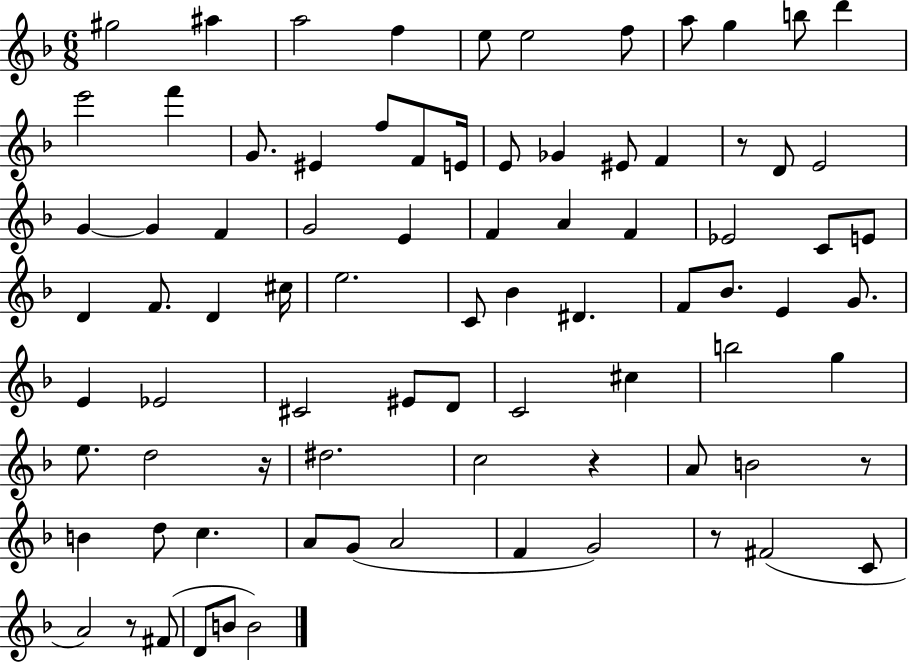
{
  \clef treble
  \numericTimeSignature
  \time 6/8
  \key f \major
  gis''2 ais''4 | a''2 f''4 | e''8 e''2 f''8 | a''8 g''4 b''8 d'''4 | \break e'''2 f'''4 | g'8. eis'4 f''8 f'8 e'16 | e'8 ges'4 eis'8 f'4 | r8 d'8 e'2 | \break g'4~ g'4 f'4 | g'2 e'4 | f'4 a'4 f'4 | ees'2 c'8 e'8 | \break d'4 f'8. d'4 cis''16 | e''2. | c'8 bes'4 dis'4. | f'8 bes'8. e'4 g'8. | \break e'4 ees'2 | cis'2 eis'8 d'8 | c'2 cis''4 | b''2 g''4 | \break e''8. d''2 r16 | dis''2. | c''2 r4 | a'8 b'2 r8 | \break b'4 d''8 c''4. | a'8 g'8( a'2 | f'4 g'2) | r8 fis'2( c'8 | \break a'2) r8 fis'8( | d'8 b'8 b'2) | \bar "|."
}